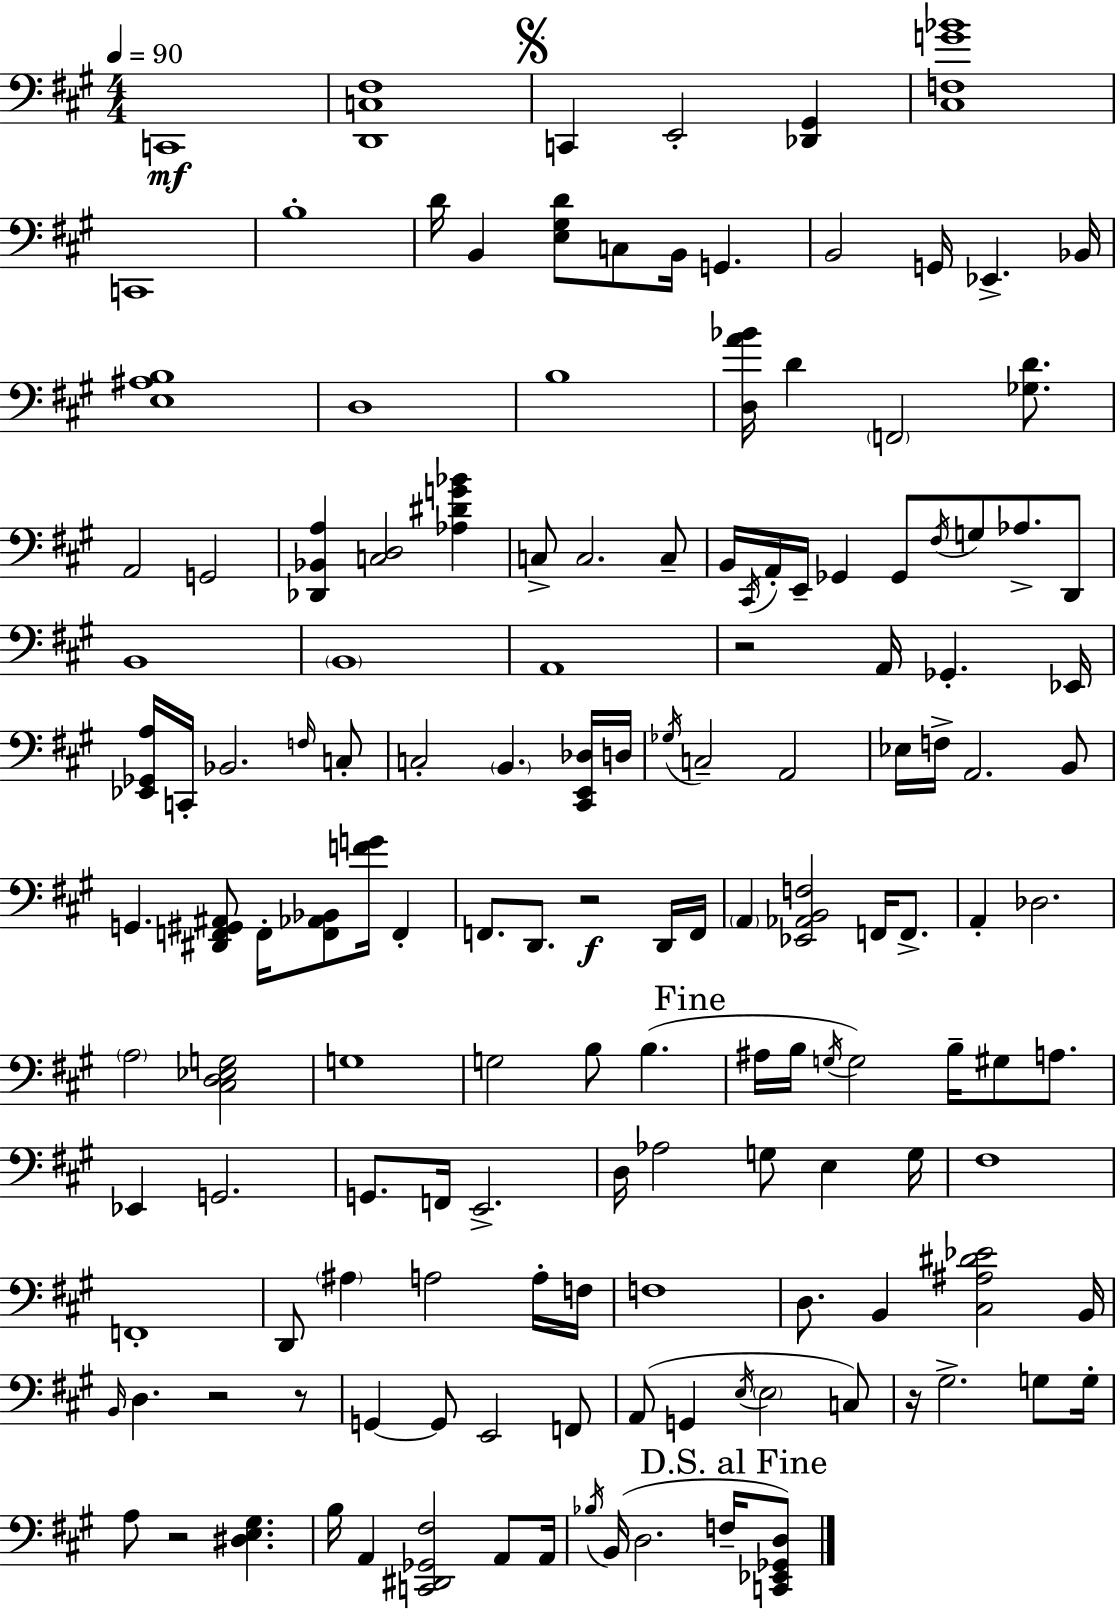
C2/w [D2,C3,F#3]/w C2/q E2/h [Db2,G#2]/q [C#3,F3,G4,Bb4]/w C2/w B3/w D4/s B2/q [E3,G#3,D4]/e C3/e B2/s G2/q. B2/h G2/s Eb2/q. Bb2/s [E3,A#3,B3]/w D3/w B3/w [D3,A4,Bb4]/s D4/q F2/h [Gb3,D4]/e. A2/h G2/h [Db2,Bb2,A3]/q [C3,D3]/h [Ab3,D#4,G4,Bb4]/q C3/e C3/h. C3/e B2/s {C#2/s} A2/s E2/s Gb2/q Gb2/e {F#3/s} G3/e Ab3/e. D2/e B2/w B2/w A2/w R/h A2/s Gb2/q. Eb2/s [Eb2,Gb2,A3]/s C2/s Bb2/h. {F3/s} C3/e C3/h B2/q. [C#2,E2,Db3]/s D3/s {Gb3/s} C3/h A2/h Eb3/s F3/s A2/h. B2/e G2/q. [D#2,F2,G#2,A#2]/e F2/s [F2,Ab2,Bb2]/e [F4,G4]/s F2/q F2/e. D2/e. R/h D2/s F2/s A2/q [Eb2,Ab2,B2,F3]/h F2/s F2/e. A2/q Db3/h. A3/h [C#3,D3,Eb3,G3]/h G3/w G3/h B3/e B3/q. A#3/s B3/s {G3/s} G3/h B3/s G#3/e A3/e. Eb2/q G2/h. G2/e. F2/s E2/h. D3/s Ab3/h G3/e E3/q G3/s F#3/w F2/w D2/e A#3/q A3/h A3/s F3/s F3/w D3/e. B2/q [C#3,A#3,D#4,Eb4]/h B2/s {B2/s} D3/q. R/h R/e G2/q G2/e E2/h F2/e A2/e G2/q {E3/s} E3/h C3/e R/s G#3/h. G3/e G3/s A3/e R/h [D#3,E3,G#3]/q. B3/s A2/q [C2,D#2,Gb2,F#3]/h A2/e A2/s {Bb3/s} B2/s D3/h. F3/s [C2,Eb2,Gb2,D3]/e